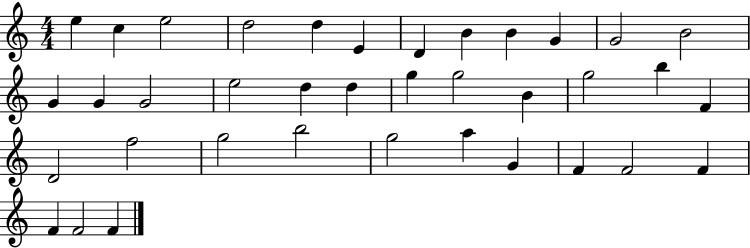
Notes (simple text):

E5/q C5/q E5/h D5/h D5/q E4/q D4/q B4/q B4/q G4/q G4/h B4/h G4/q G4/q G4/h E5/h D5/q D5/q G5/q G5/h B4/q G5/h B5/q F4/q D4/h F5/h G5/h B5/h G5/h A5/q G4/q F4/q F4/h F4/q F4/q F4/h F4/q